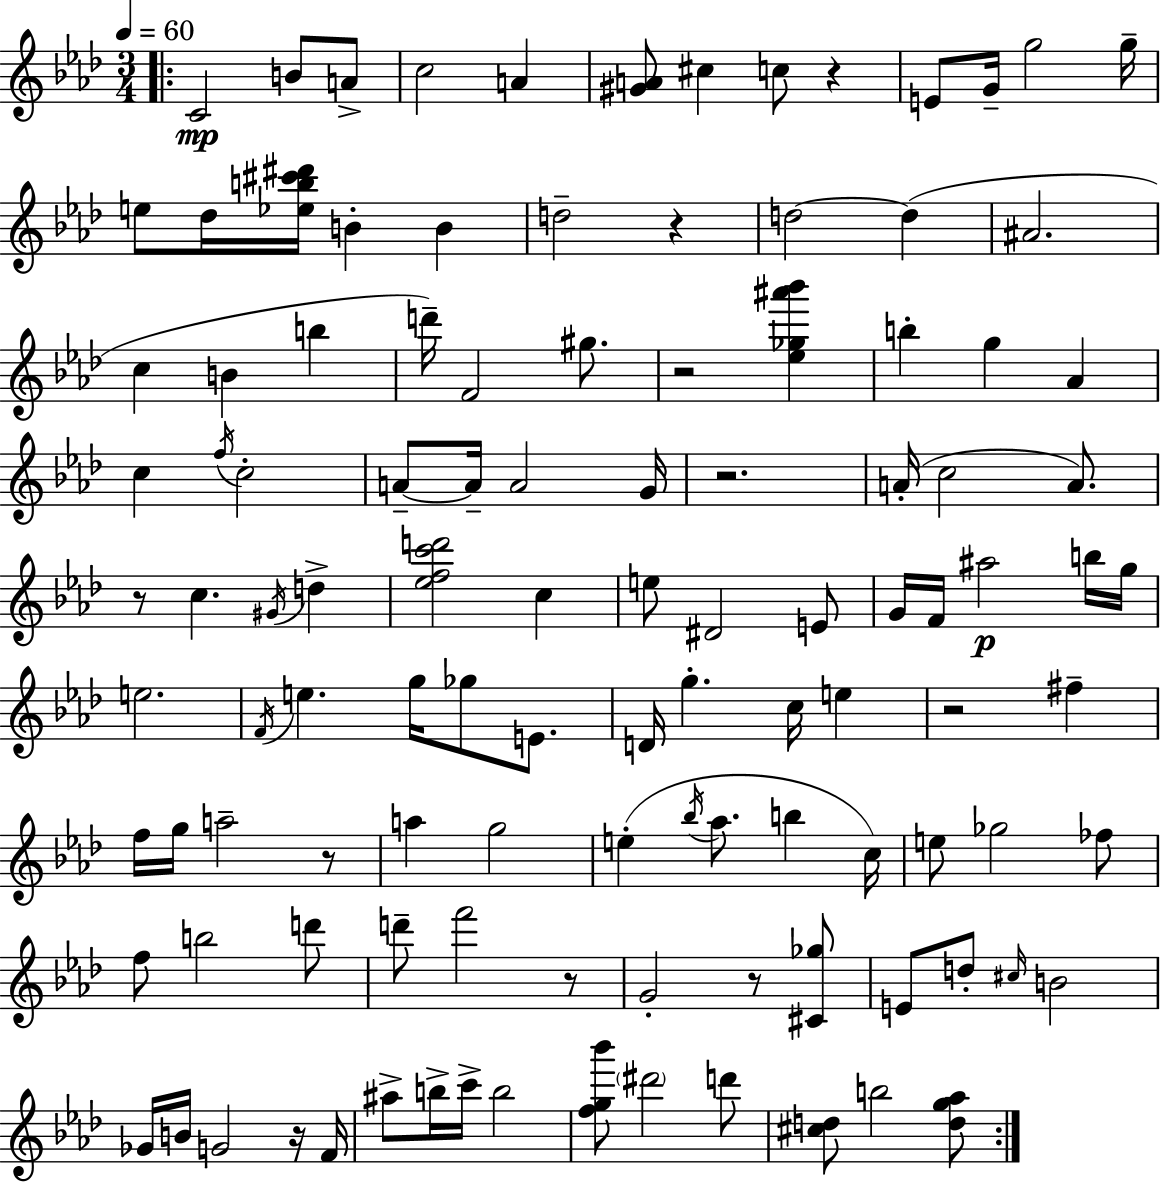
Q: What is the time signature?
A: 3/4